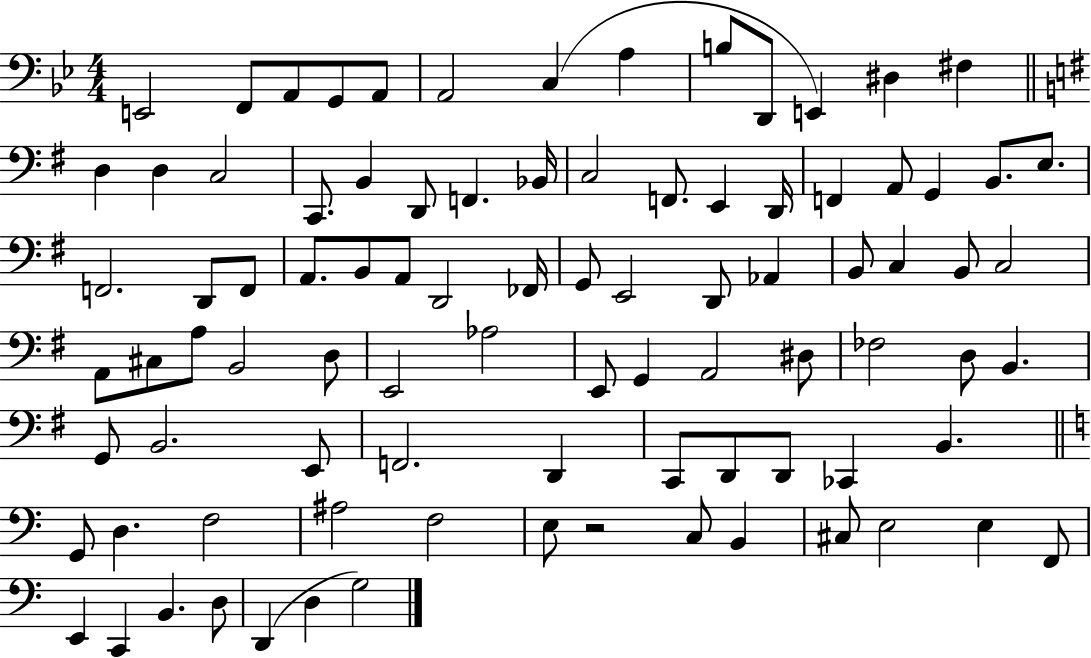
E2/h F2/e A2/e G2/e A2/e A2/h C3/q A3/q B3/e D2/e E2/q D#3/q F#3/q D3/q D3/q C3/h C2/e. B2/q D2/e F2/q. Bb2/s C3/h F2/e. E2/q D2/s F2/q A2/e G2/q B2/e. E3/e. F2/h. D2/e F2/e A2/e. B2/e A2/e D2/h Fb2/s G2/e E2/h D2/e Ab2/q B2/e C3/q B2/e C3/h A2/e C#3/e A3/e B2/h D3/e E2/h Ab3/h E2/e G2/q A2/h D#3/e Fb3/h D3/e B2/q. G2/e B2/h. E2/e F2/h. D2/q C2/e D2/e D2/e Cb2/q B2/q. G2/e D3/q. F3/h A#3/h F3/h E3/e R/h C3/e B2/q C#3/e E3/h E3/q F2/e E2/q C2/q B2/q. D3/e D2/q D3/q G3/h